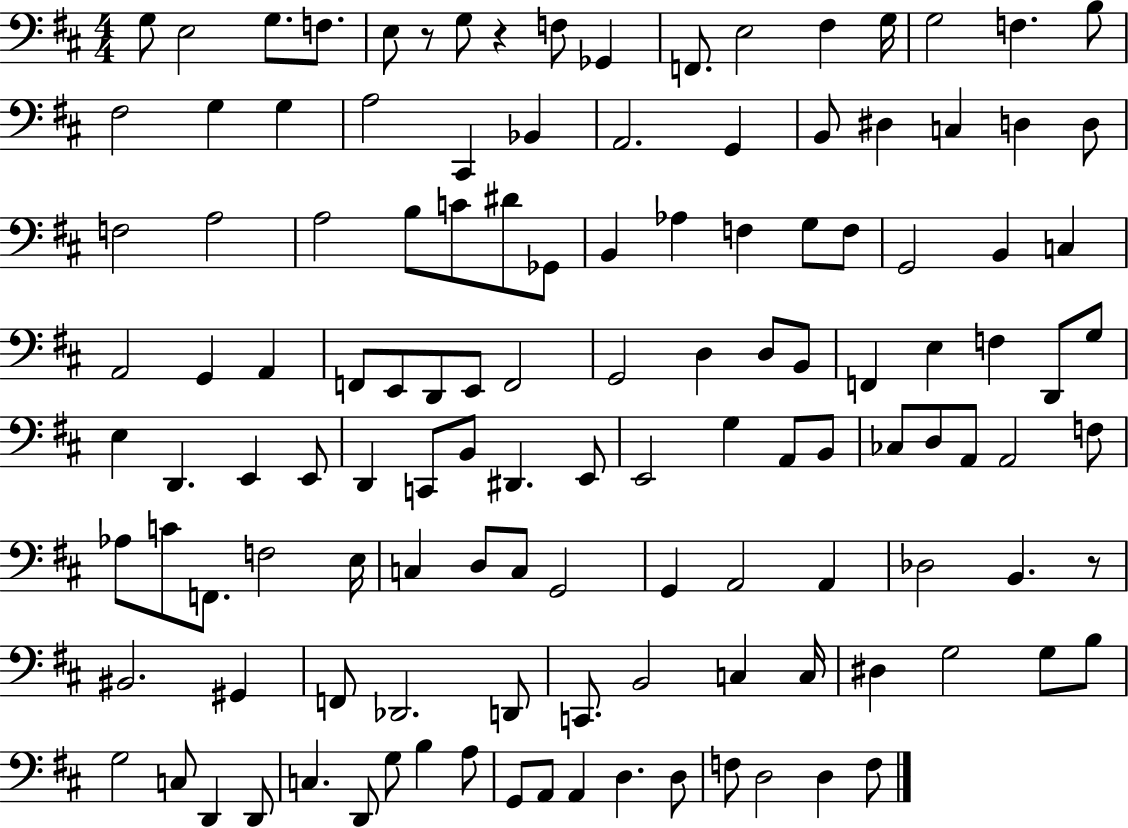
G3/e E3/h G3/e. F3/e. E3/e R/e G3/e R/q F3/e Gb2/q F2/e. E3/h F#3/q G3/s G3/h F3/q. B3/e F#3/h G3/q G3/q A3/h C#2/q Bb2/q A2/h. G2/q B2/e D#3/q C3/q D3/q D3/e F3/h A3/h A3/h B3/e C4/e D#4/e Gb2/e B2/q Ab3/q F3/q G3/e F3/e G2/h B2/q C3/q A2/h G2/q A2/q F2/e E2/e D2/e E2/e F2/h G2/h D3/q D3/e B2/e F2/q E3/q F3/q D2/e G3/e E3/q D2/q. E2/q E2/e D2/q C2/e B2/e D#2/q. E2/e E2/h G3/q A2/e B2/e Cb3/e D3/e A2/e A2/h F3/e Ab3/e C4/e F2/e. F3/h E3/s C3/q D3/e C3/e G2/h G2/q A2/h A2/q Db3/h B2/q. R/e B#2/h. G#2/q F2/e Db2/h. D2/e C2/e. B2/h C3/q C3/s D#3/q G3/h G3/e B3/e G3/h C3/e D2/q D2/e C3/q. D2/e G3/e B3/q A3/e G2/e A2/e A2/q D3/q. D3/e F3/e D3/h D3/q F3/e